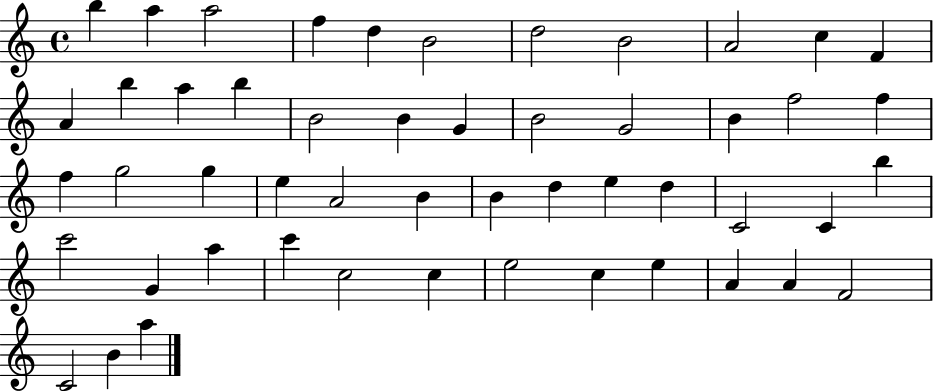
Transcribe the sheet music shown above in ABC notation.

X:1
T:
M:C
L:1/8
K:C
b2 a2 a4 | f2 d2 B4 | d4 B4 | A4 c2 F2 |
A2 b2 a2 b2 | B4 B2 G2 | B4 G4 | B2 f4 f2 |
f2 g4 g2 | e2 A4 B2 | B2 d2 e2 d2 | C4 C2 b2 |
c'4 G2 a2 | c'2 c4 c2 | e4 c2 e2 | A2 A2 F4 |
C4 B2 a2 |]